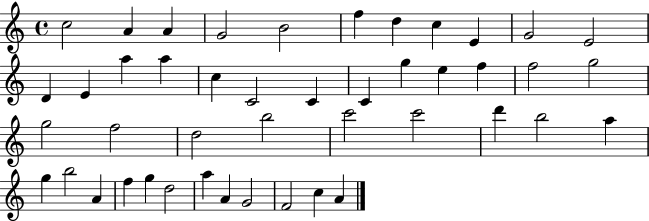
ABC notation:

X:1
T:
M:C
L:1/8
K:C
c4 A2 A2 | G4 B4 | f2 d2 c2 E2 | G4 E4 |
D2 E2 a2 a2 | c2 C4 C2 | C2 g2 e2 f2 | f4 g4 |
g4 f4 | d4 b4 | c'4 c'4 | d'2 b4 a2 |
g2 b4 A2 | f2 g2 d4 | a2 A2 G4 | F4 c2 A2 |]